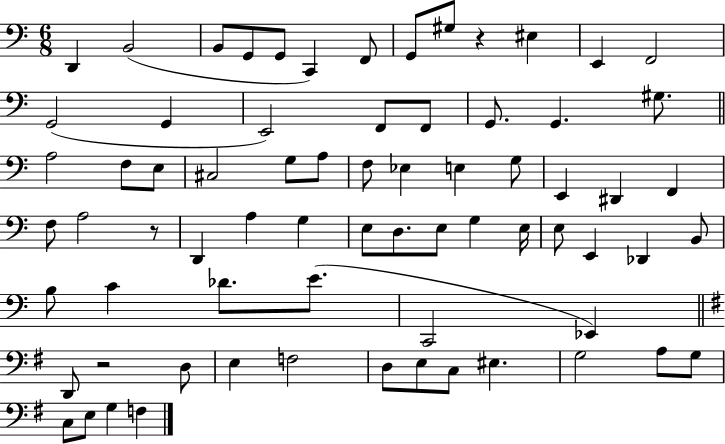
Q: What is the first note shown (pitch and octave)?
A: D2